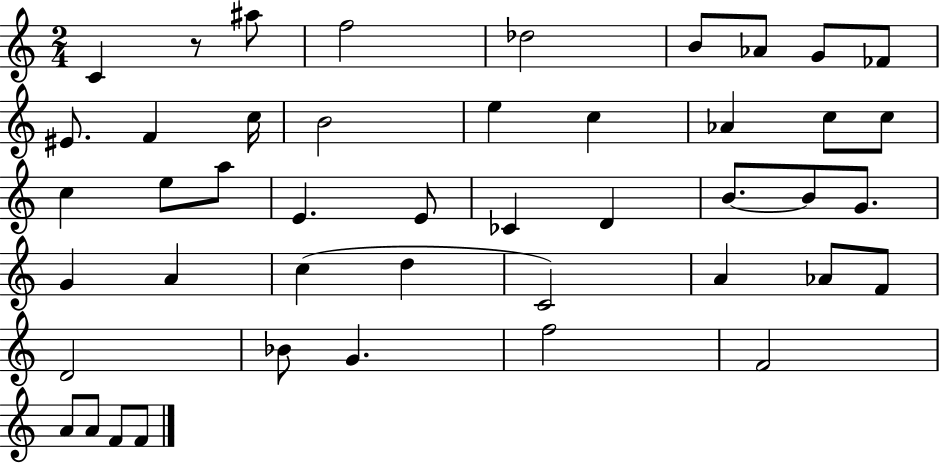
C4/q R/e A#5/e F5/h Db5/h B4/e Ab4/e G4/e Fb4/e E#4/e. F4/q C5/s B4/h E5/q C5/q Ab4/q C5/e C5/e C5/q E5/e A5/e E4/q. E4/e Cb4/q D4/q B4/e. B4/e G4/e. G4/q A4/q C5/q D5/q C4/h A4/q Ab4/e F4/e D4/h Bb4/e G4/q. F5/h F4/h A4/e A4/e F4/e F4/e